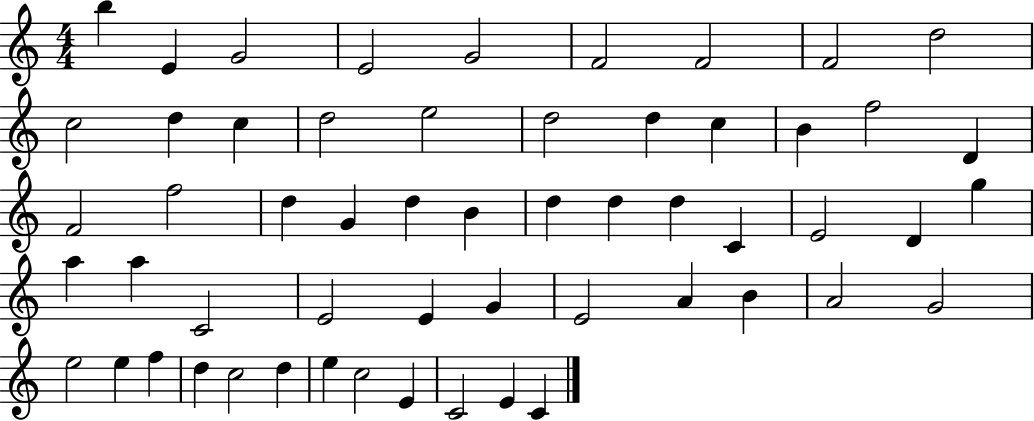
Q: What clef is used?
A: treble